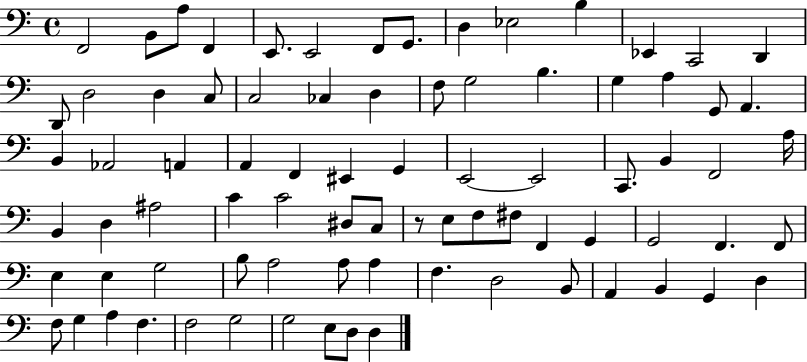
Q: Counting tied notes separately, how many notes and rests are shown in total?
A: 81